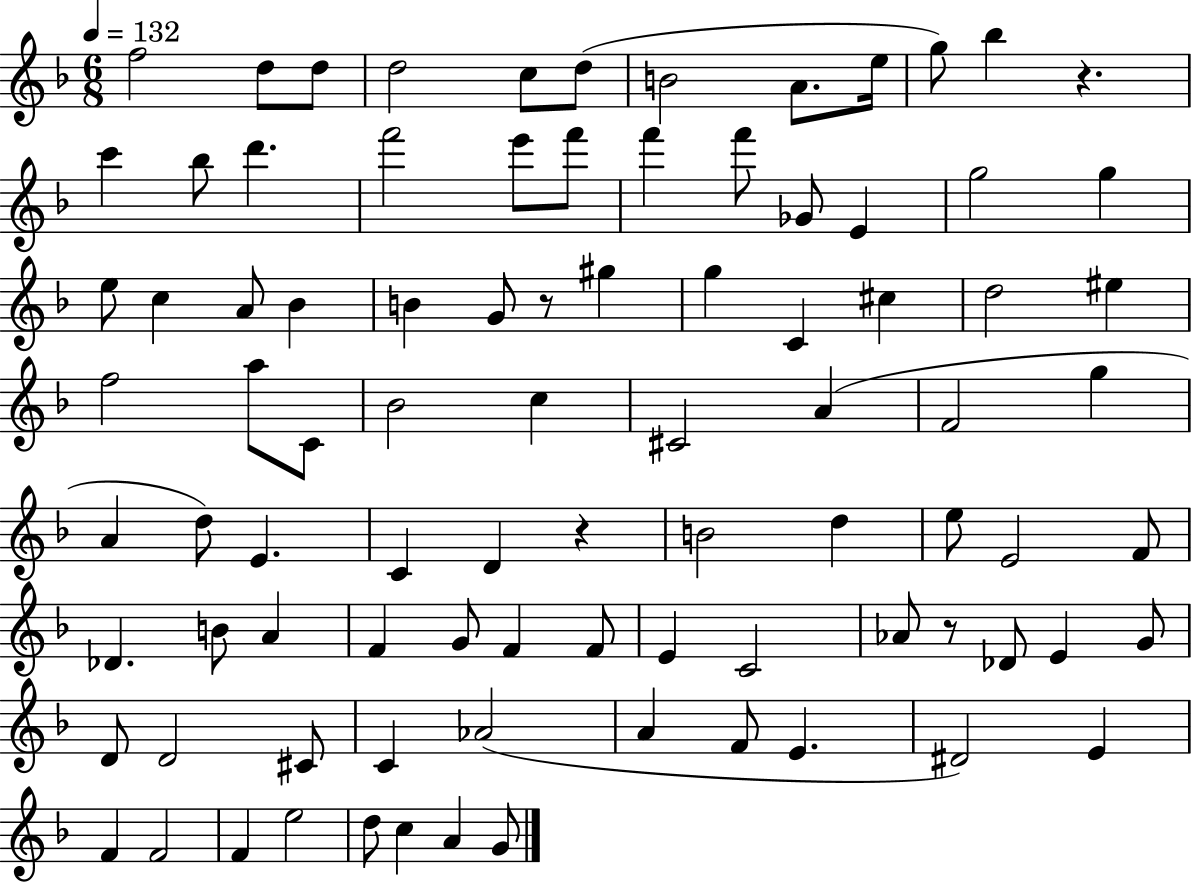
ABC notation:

X:1
T:
M:6/8
L:1/8
Q:1/4=132
K:F
f4 d d | d4 c (d | =B4 A3/2 e/2 | g) b2 z3 |
c'2 b d'3 | f'4 e' f' | f'2 f' _G E2 | g4 g2 |
e c2 A B2 | =B2 G z ^g2 | g2 C2 ^c2 | d4 ^e2 |
f4 a C | B4 c2 | ^C4 (A2 | F4 g2 |
A2 d) E3 | C2 D2 z2 | =B4 d2 | e E4 F |
_D3 =B A2 | F2 G F2 F | E2 C4 | _A z _D E2 G |
D D4 ^C | C2 (_A4 | A2 F E3 | ^D4) E2 |
F2 F4 | F2 e4 | d c2 A2 G |]